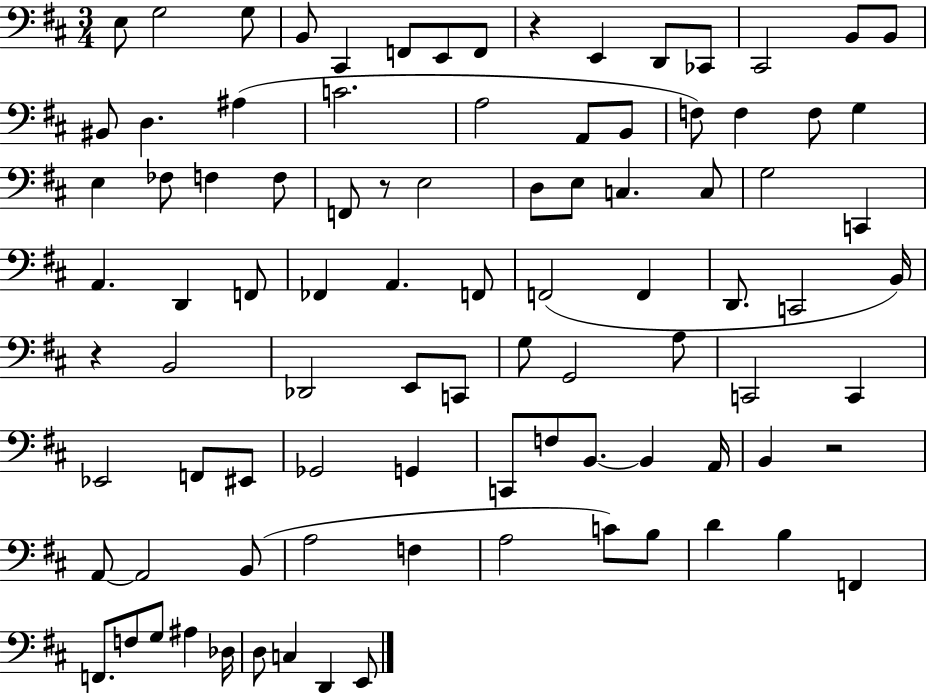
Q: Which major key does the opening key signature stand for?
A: D major